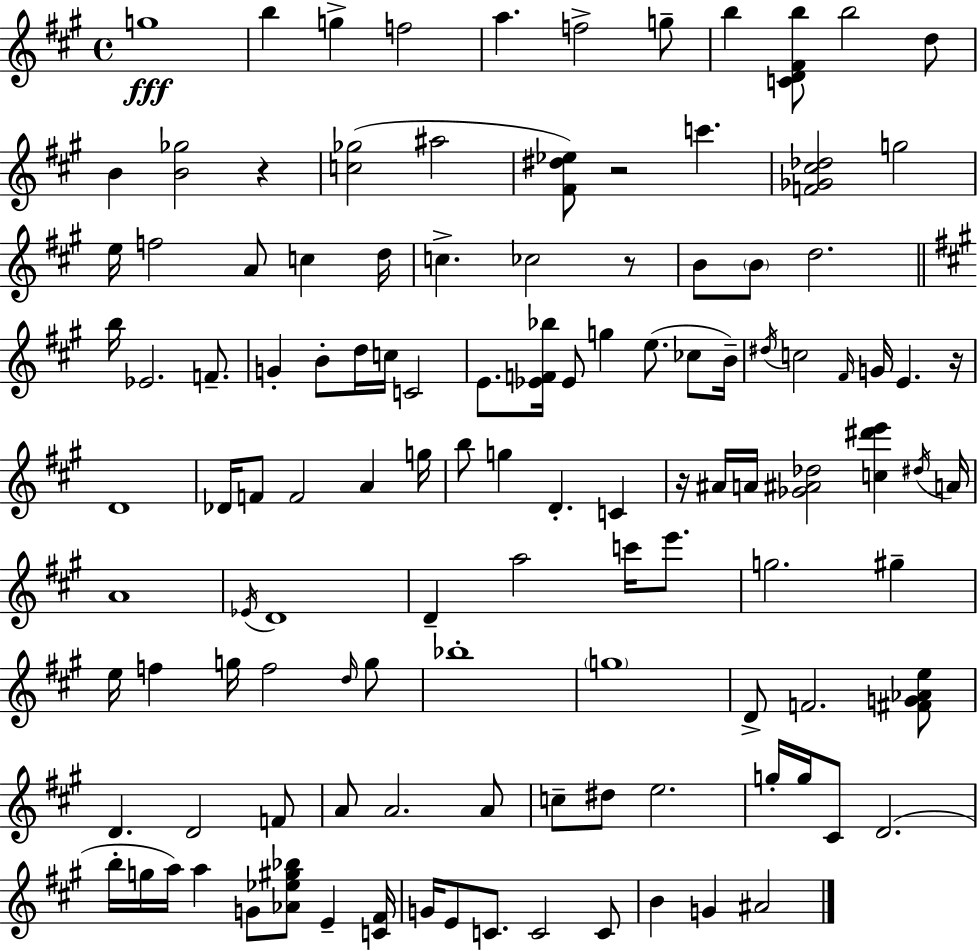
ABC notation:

X:1
T:
M:C
L:1/8
K:A
!fff!=g8 | b2 !accent!=g2 =f4 | a3 !accent!=f4 !tenuto!=g | b2 [=CDFb] b4 d |
B2 [B_g]4 z2 | ([=c_g]4 ^a4 | [F^d_e]) z4 =c'3 | [=F_Gc_d]4 =g4 |
e/2 =f4 A =c2 d/2 | !accent!=c3 _c4 z | B B d6 ||
K:A
b/2 _E6 !tenuto!=F3/2 | .=G2 .B d/2 =c/2 =C4 | E3/2 [_E=F_b]/2 _E =g2 (=e3/2 _c !tenuto!=B/2) | {/^d/2} =c4 {F/2} =G/2 E3 z/2 |
D8 | _D/2 =F =F4 A2 =g/2 | b =g2 .D3 =C2 | z/2 ^A/2 =A/2 [_G^A_d]4 [=c^d'e']2 {/^d/2} =A/2 |
A8 | {/_E/2} D8 | !tenuto!D2 a4 =c'/2 e'3/2 | =g6 !tenuto!^g2 |
e/2 =f2 =g/2 =f4 {d/2} =g | ._b8 | =g8 | !accent!D =F6 [^F=G_Ae] |
D3 D4 =F | A A6 A | !tenuto!=c ^d e6 | .=g/2 =g/2 C (D6 |
.b/2 =g/2 a/2) a2 =G [_A_e^g_b] !tenuto!=E2 [=CF]/2 | =G/2 E =C3/2 =C4 =C | B2 =G2 ^A4 |]